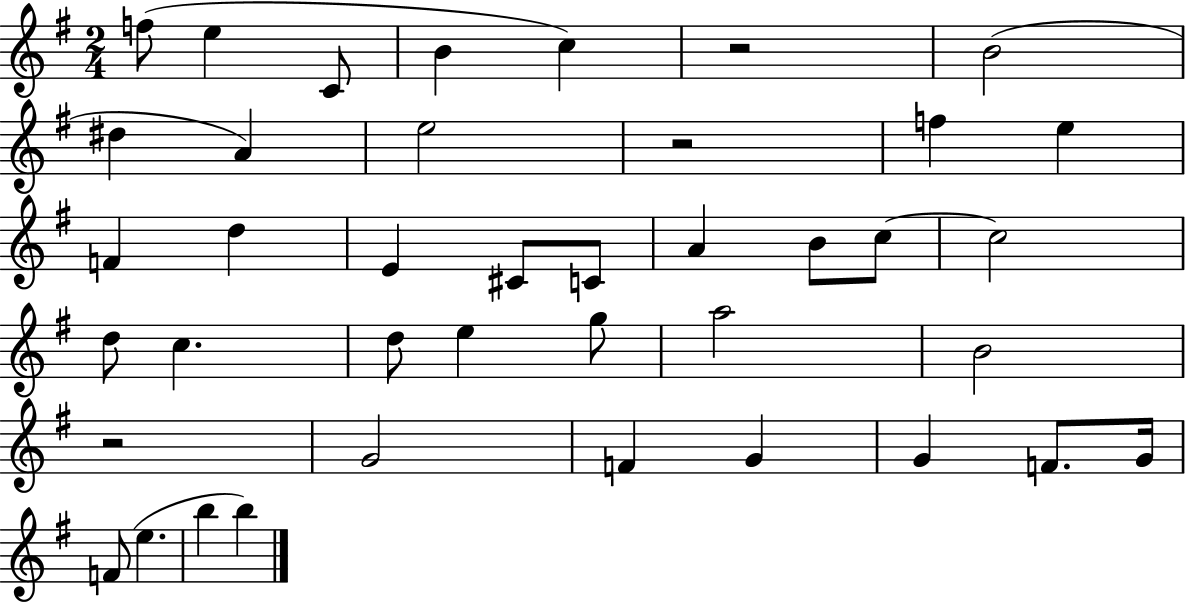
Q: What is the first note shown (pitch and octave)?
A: F5